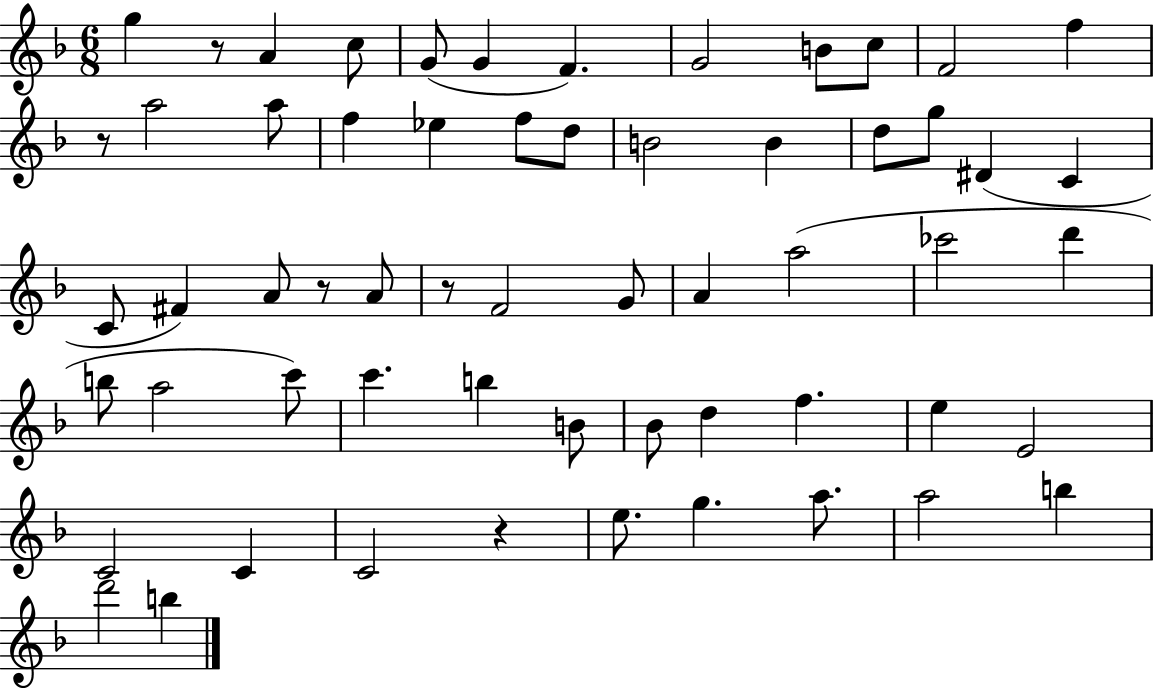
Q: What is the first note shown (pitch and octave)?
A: G5